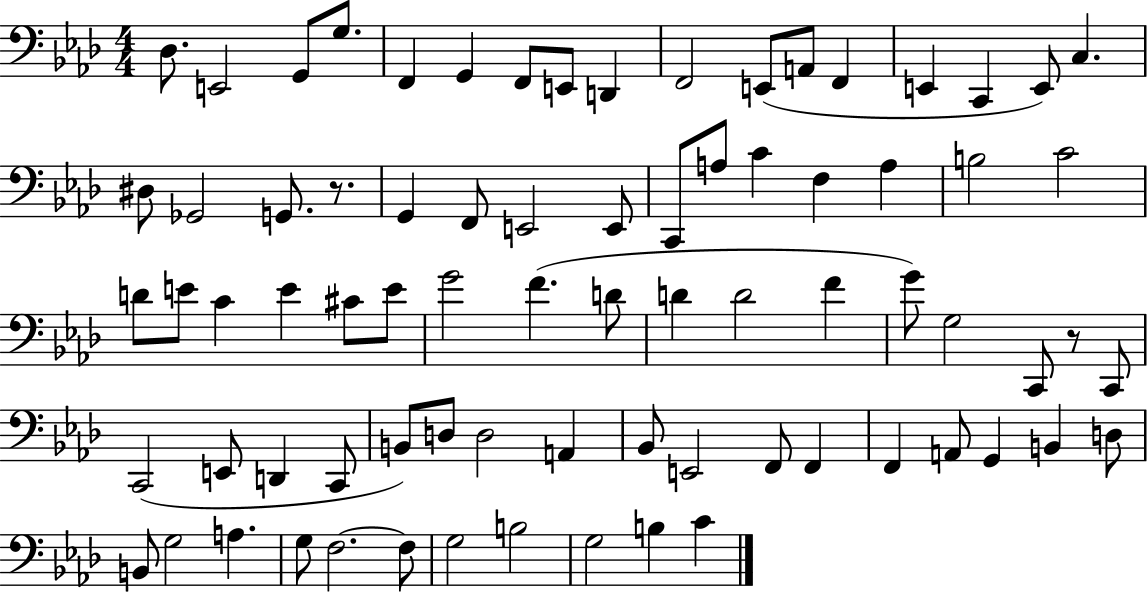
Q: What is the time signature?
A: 4/4